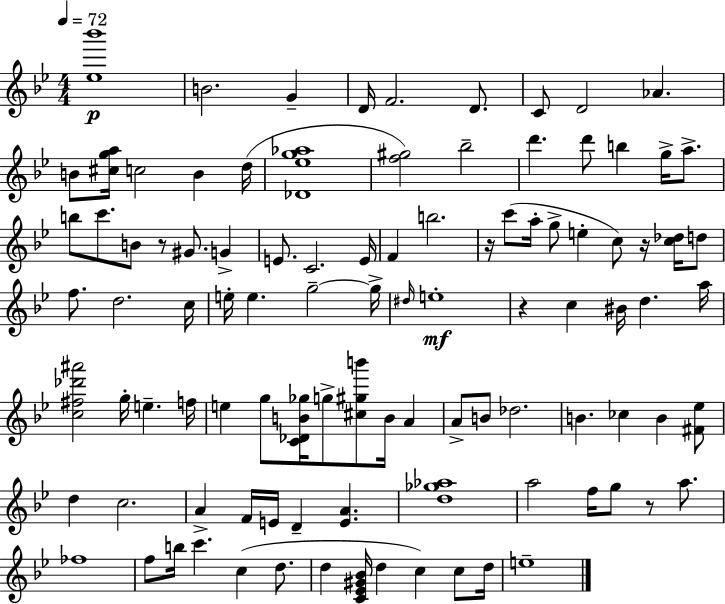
{
  \clef treble
  \numericTimeSignature
  \time 4/4
  \key g \minor
  \tempo 4 = 72
  <ees'' bes'''>1\p | b'2. g'4-- | d'16 f'2. d'8. | c'8 d'2 aes'4. | \break b'8 <cis'' g'' a''>16 c''2 b'4 d''16( | <des' ees'' g'' aes''>1 | <f'' gis''>2) bes''2-- | d'''4. d'''8 b''4 g''16-> a''8.-> | \break b''8 c'''8. b'8 r8 gis'8. g'4-> | e'8. c'2. e'16 | f'4 b''2. | r16 c'''8( a''16-. g''8-> e''4-. c''8) r16 <c'' des''>16 d''8 | \break f''8. d''2. c''16 | e''16-. e''4. g''2--~ g''16-> | \grace { dis''16 } e''1-.\mf | r4 c''4 bis'16 d''4. a''16 | \break <c'' fis'' des''' ais'''>2 g''16-. e''4.-- f''16 | e''4 g''8 <c' des' b' ges''>16 g''8-> <cis'' gis'' b'''>8 b'16 a'4 | a'8-> b'8 des''2. | b'4. ces''4 b'4 <fis' ees''>8 | \break d''4 c''2. | a'4-> f'16 e'16 d'4-- <e' a'>4. | <d'' ges'' aes''>1 | a''2 f''16 g''8 r8 a''8. | \break fes''1 | f''8 b''16 c'''4. c''4( d''8. | d''4 <c' ees' gis' bes'>16 d''4 c''4) c''8 d''16 | e''1-- | \break \bar "|."
}